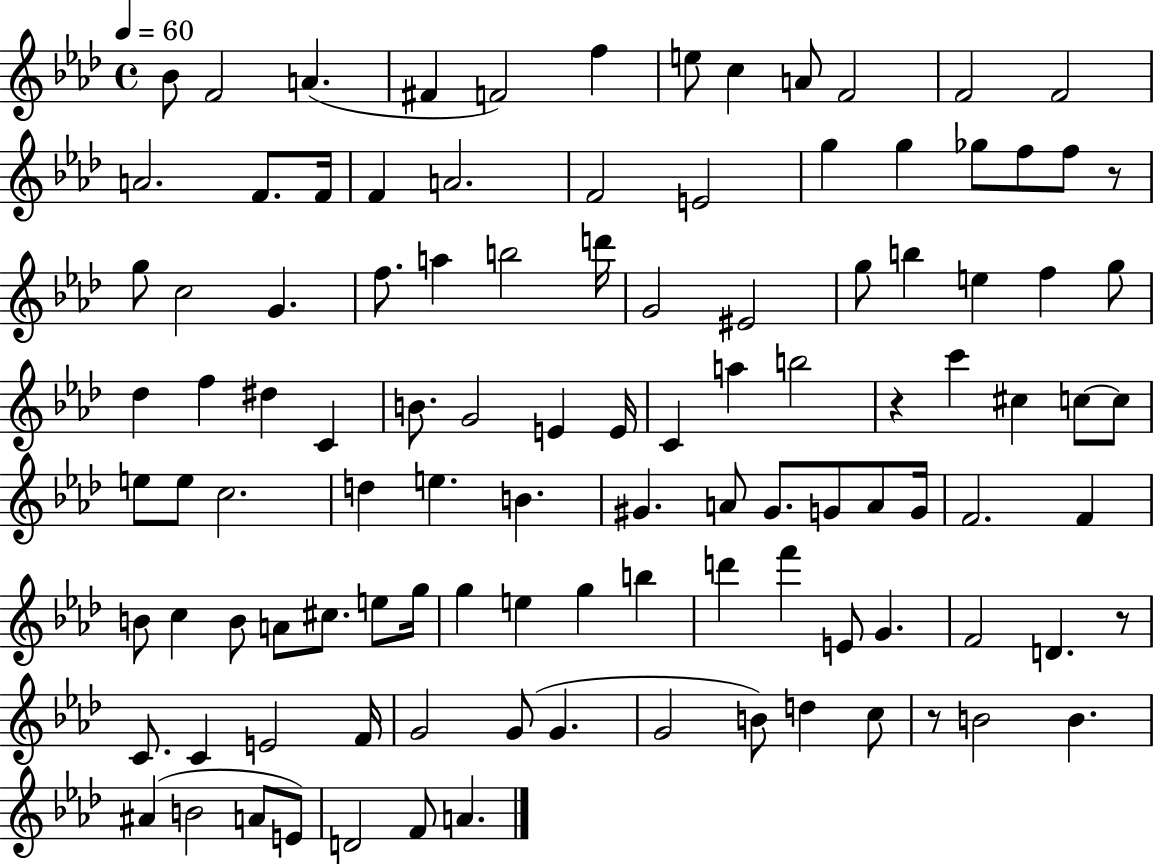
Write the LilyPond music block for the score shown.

{
  \clef treble
  \time 4/4
  \defaultTimeSignature
  \key aes \major
  \tempo 4 = 60
  bes'8 f'2 a'4.( | fis'4 f'2) f''4 | e''8 c''4 a'8 f'2 | f'2 f'2 | \break a'2. f'8. f'16 | f'4 a'2. | f'2 e'2 | g''4 g''4 ges''8 f''8 f''8 r8 | \break g''8 c''2 g'4. | f''8. a''4 b''2 d'''16 | g'2 eis'2 | g''8 b''4 e''4 f''4 g''8 | \break des''4 f''4 dis''4 c'4 | b'8. g'2 e'4 e'16 | c'4 a''4 b''2 | r4 c'''4 cis''4 c''8~ c''8 | \break e''8 e''8 c''2. | d''4 e''4. b'4. | gis'4. a'8 gis'8. g'8 a'8 g'16 | f'2. f'4 | \break b'8 c''4 b'8 a'8 cis''8. e''8 g''16 | g''4 e''4 g''4 b''4 | d'''4 f'''4 e'8 g'4. | f'2 d'4. r8 | \break c'8. c'4 e'2 f'16 | g'2 g'8( g'4. | g'2 b'8) d''4 c''8 | r8 b'2 b'4. | \break ais'4( b'2 a'8 e'8) | d'2 f'8 a'4. | \bar "|."
}